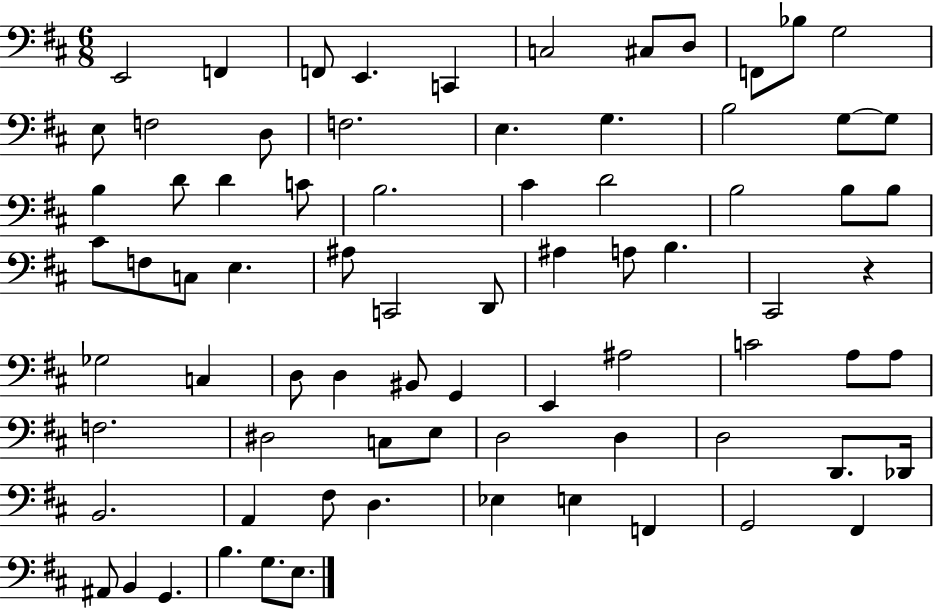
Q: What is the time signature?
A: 6/8